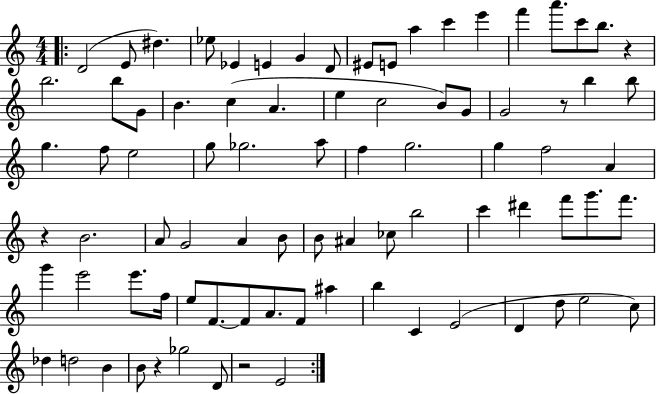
{
  \clef treble
  \numericTimeSignature
  \time 4/4
  \key c \major
  \repeat volta 2 { \bar ".|:" d'2( e'8 dis''4.) | ees''8 ees'4 e'4 g'4 d'8 | eis'8 e'8 a''4 c'''4 e'''4 | f'''4 a'''8. c'''8 b''8. r4 | \break b''2. b''8 g'8 | b'4. c''4( a'4. | e''4 c''2 b'8) g'8 | g'2 r8 b''4 b''8 | \break g''4. f''8 e''2 | g''8 ges''2. a''8 | f''4 g''2. | g''4 f''2 a'4 | \break r4 b'2. | a'8 g'2 a'4 b'8 | b'8 ais'4 ces''8 b''2 | c'''4 dis'''4 f'''8 g'''8. f'''8. | \break g'''4 e'''2 e'''8. f''16 | e''8 f'8.~ f'8 a'8. f'8 ais''4 | b''4 c'4 e'2( | d'4 d''8 e''2 c''8) | \break des''4 d''2 b'4 | b'8 r4 ges''2 d'8 | r2 e'2 | }
}